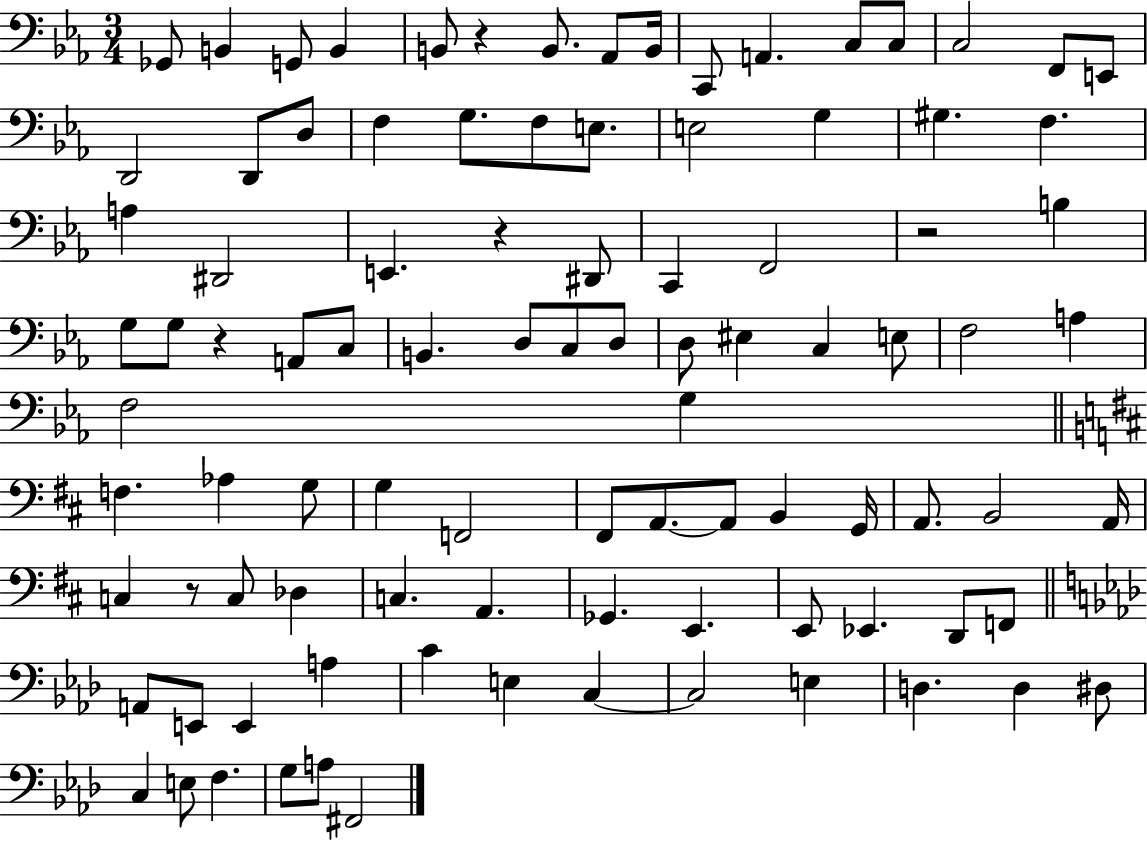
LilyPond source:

{
  \clef bass
  \numericTimeSignature
  \time 3/4
  \key ees \major
  ges,8 b,4 g,8 b,4 | b,8 r4 b,8. aes,8 b,16 | c,8 a,4. c8 c8 | c2 f,8 e,8 | \break d,2 d,8 d8 | f4 g8. f8 e8. | e2 g4 | gis4. f4. | \break a4 dis,2 | e,4. r4 dis,8 | c,4 f,2 | r2 b4 | \break g8 g8 r4 a,8 c8 | b,4. d8 c8 d8 | d8 eis4 c4 e8 | f2 a4 | \break f2 g4 | \bar "||" \break \key d \major f4. aes4 g8 | g4 f,2 | fis,8 a,8.~ a,8 b,4 g,16 | a,8. b,2 a,16 | \break c4 r8 c8 des4 | c4. a,4. | ges,4. e,4. | e,8 ees,4. d,8 f,8 | \break \bar "||" \break \key f \minor a,8 e,8 e,4 a4 | c'4 e4 c4~ | c2 e4 | d4. d4 dis8 | \break c4 e8 f4. | g8 a8 fis,2 | \bar "|."
}